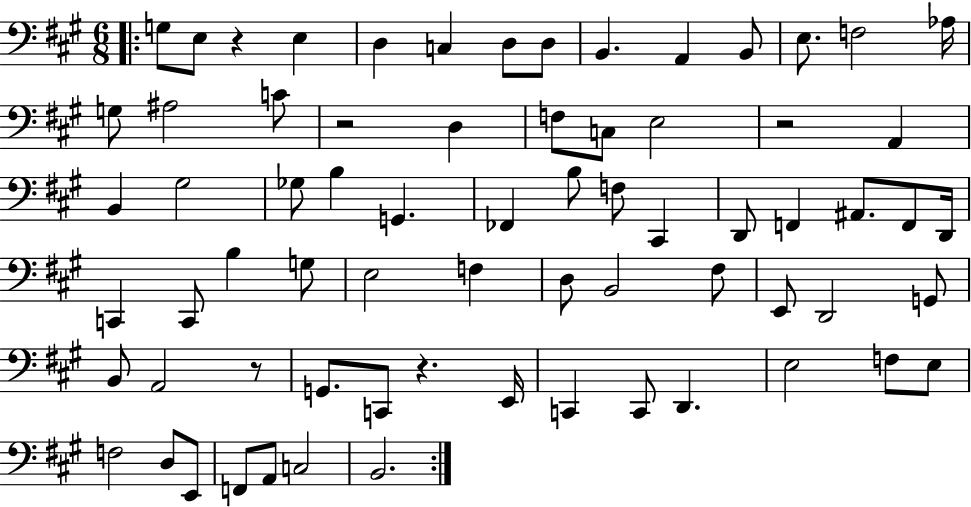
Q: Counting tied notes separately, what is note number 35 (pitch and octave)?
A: D2